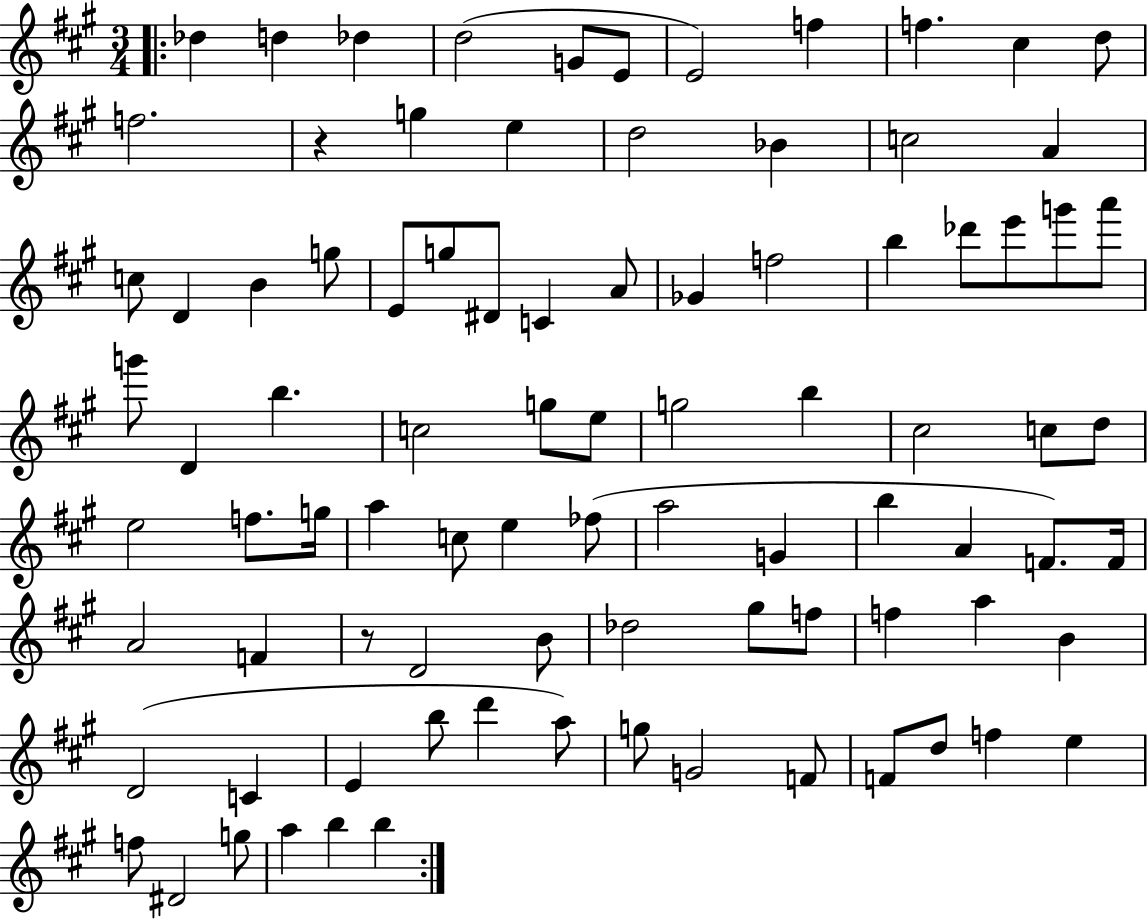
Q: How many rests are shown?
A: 2